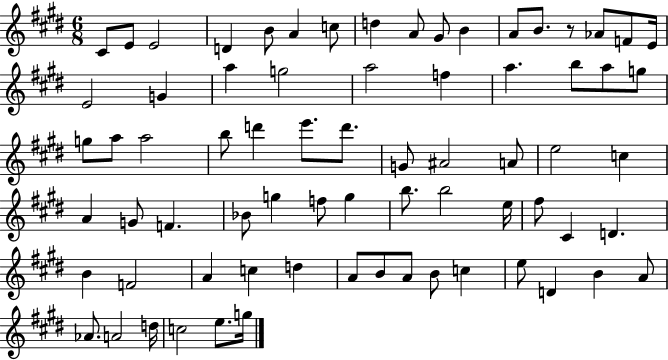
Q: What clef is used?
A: treble